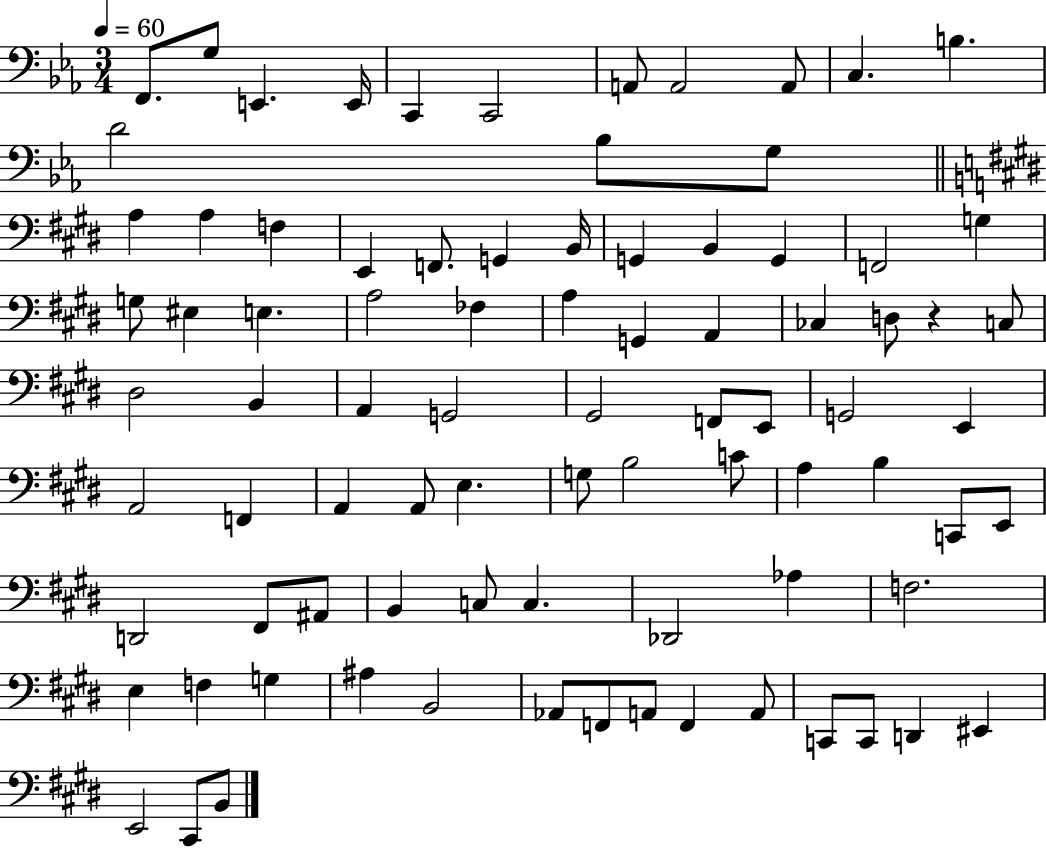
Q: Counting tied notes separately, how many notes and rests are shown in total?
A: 85